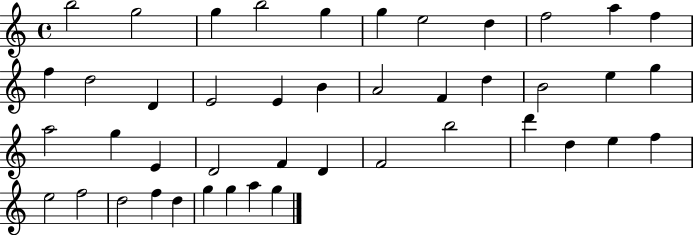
X:1
T:
M:C
L:1/8
K:C
b4 g4 | g2 b4 g2 | g2 e4 d2 | f4 a2 f2 |
f2 d4 D2 | E4 E2 B2 | A4 F2 d2 | B4 e2 g2 |
a4 g2 E2 | D4 F2 D2 | F4 b4 | d'2 d2 e2 f2 |
e4 f4 | d4 f2 d2 | g2 g2 a2 g2 |]